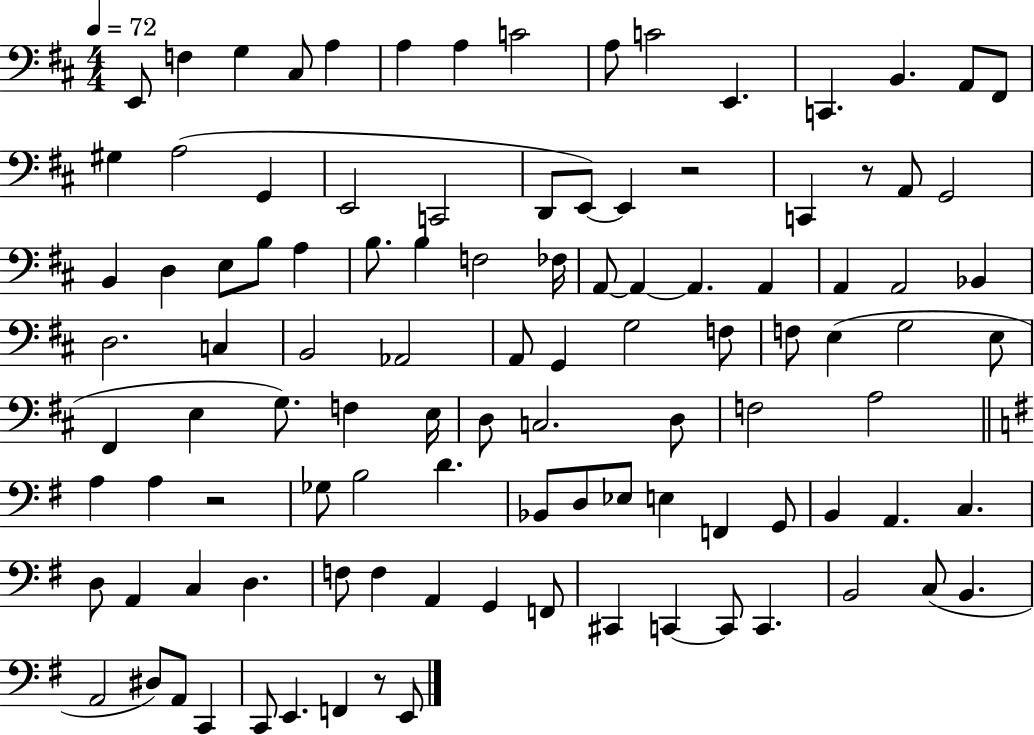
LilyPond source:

{
  \clef bass
  \numericTimeSignature
  \time 4/4
  \key d \major
  \tempo 4 = 72
  e,8 f4 g4 cis8 a4 | a4 a4 c'2 | a8 c'2 e,4. | c,4. b,4. a,8 fis,8 | \break gis4 a2( g,4 | e,2 c,2 | d,8 e,8~) e,4 r2 | c,4 r8 a,8 g,2 | \break b,4 d4 e8 b8 a4 | b8. b4 f2 fes16 | a,8~ a,4~ a,4. a,4 | a,4 a,2 bes,4 | \break d2. c4 | b,2 aes,2 | a,8 g,4 g2 f8 | f8 e4( g2 e8 | \break fis,4 e4 g8.) f4 e16 | d8 c2. d8 | f2 a2 | \bar "||" \break \key g \major a4 a4 r2 | ges8 b2 d'4. | bes,8 d8 ees8 e4 f,4 g,8 | b,4 a,4. c4. | \break d8 a,4 c4 d4. | f8 f4 a,4 g,4 f,8 | cis,4 c,4~ c,8 c,4. | b,2 c8( b,4. | \break a,2 dis8) a,8 c,4 | c,8 e,4. f,4 r8 e,8 | \bar "|."
}